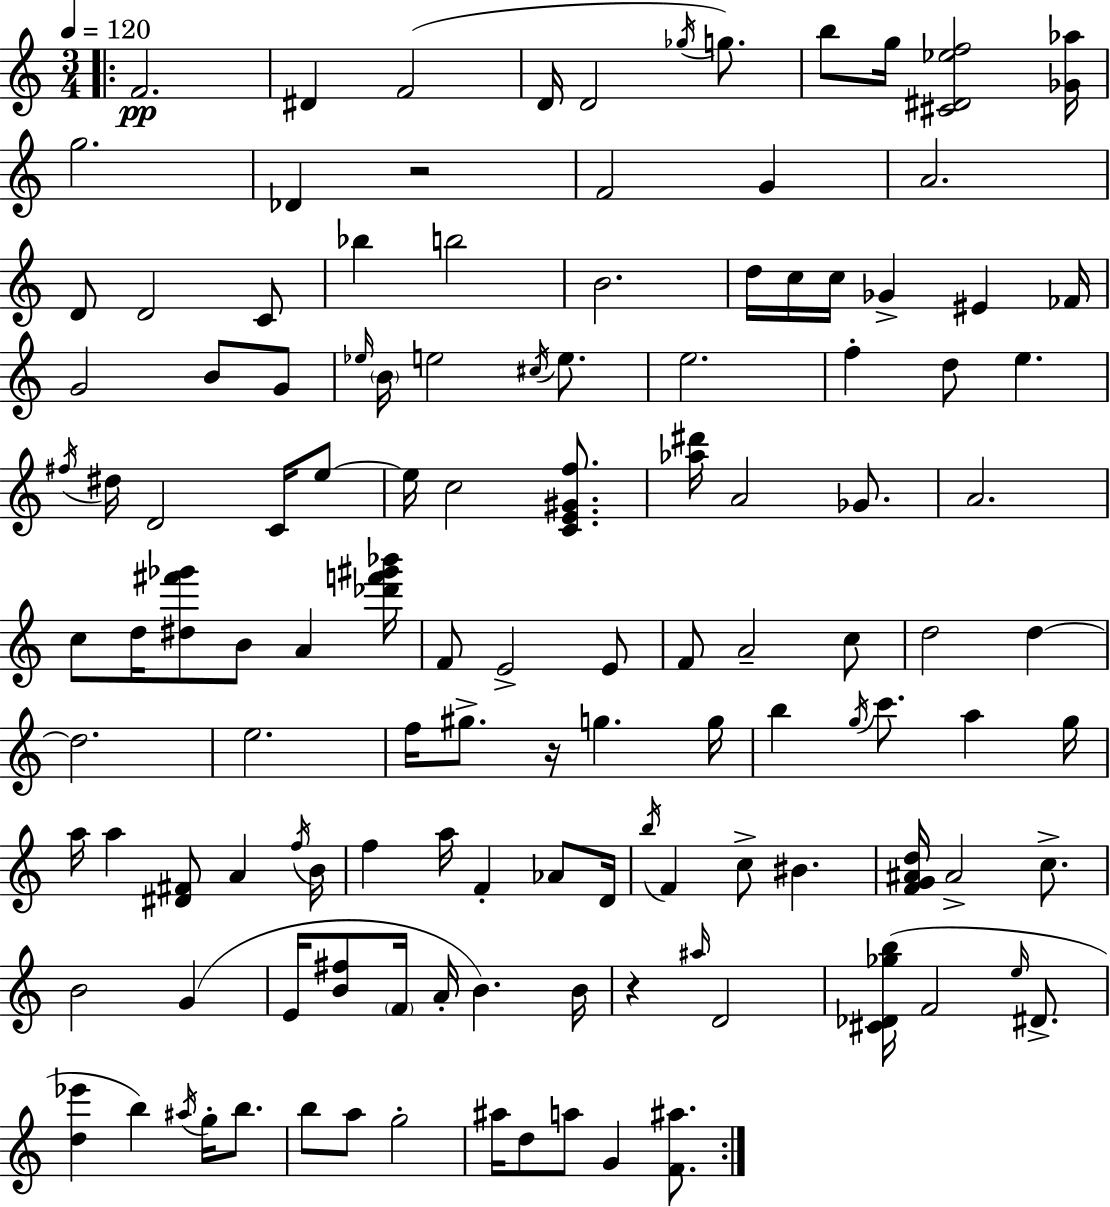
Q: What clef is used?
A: treble